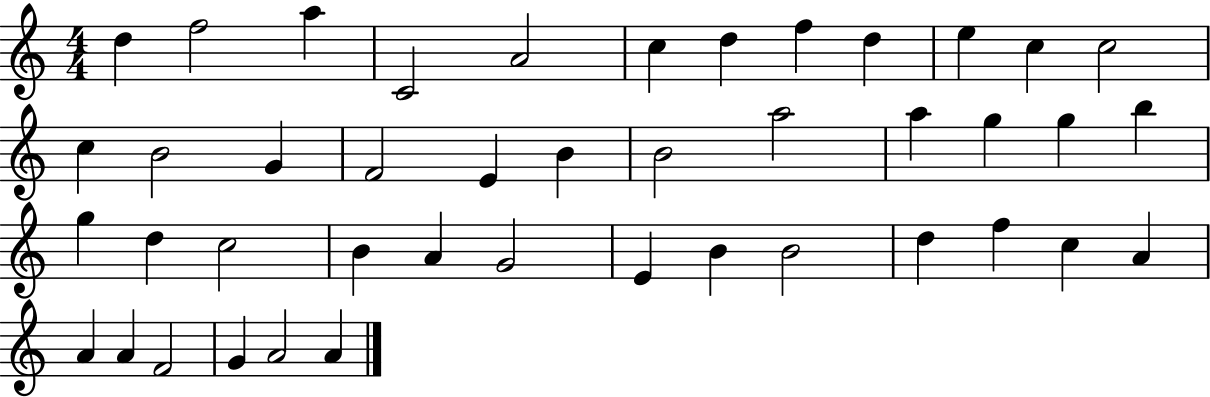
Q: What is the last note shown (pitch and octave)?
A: A4